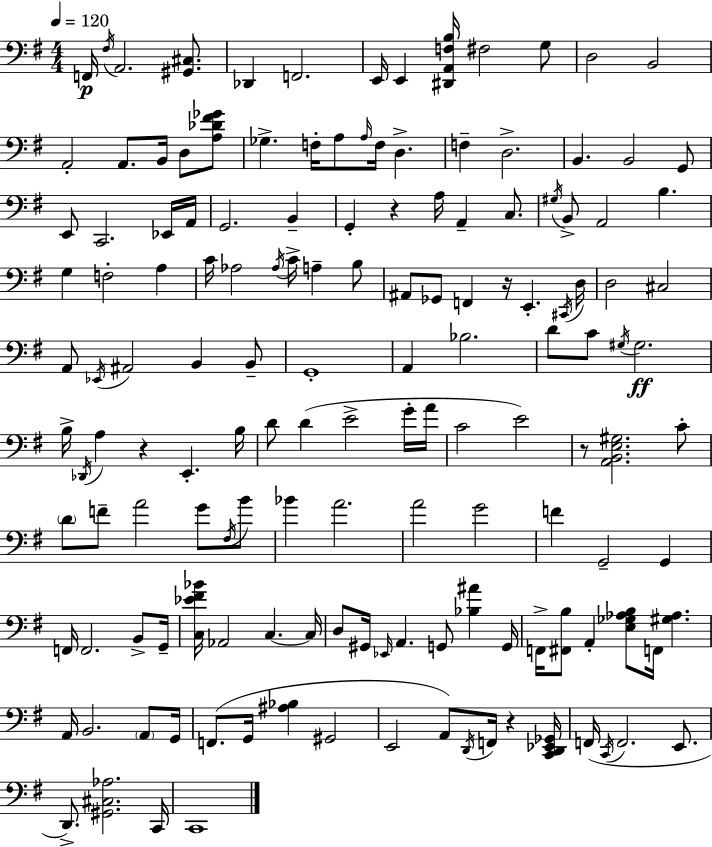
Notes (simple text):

F2/s {F#3/s} A2/h. [G#2,C#3]/e. Db2/q F2/h. E2/s E2/q [D#2,A2,F3,B3]/s F#3/h G3/e D3/h B2/h A2/h A2/e. B2/s D3/e [A3,Db4,F#4,Gb4]/e Gb3/q. F3/s A3/e {A3/s} F3/s D3/q. F3/q D3/h. B2/q. B2/h G2/e E2/e C2/h. Eb2/s A2/s G2/h. B2/q G2/q R/q A3/s A2/q C3/e. {G#3/s} B2/e A2/h B3/q. G3/q F3/h A3/q C4/s Ab3/h {Ab3/s} C4/s A3/q B3/e A#2/e Gb2/e F2/q R/s E2/q. {C#2/s} D3/s D3/h C#3/h A2/e {Eb2/s} A#2/h B2/q B2/e G2/w A2/q Bb3/h. D4/e C4/e {G#3/s} G#3/h. B3/s {Db2/s} A3/q R/q E2/q. B3/s D4/e D4/q E4/h G4/s A4/s C4/h E4/h R/e [A2,B2,E3,G#3]/h. C4/e D4/e F4/e A4/h G4/e {F#3/s} B4/e Bb4/q A4/h. A4/h G4/h F4/q G2/h G2/q F2/s F2/h. B2/e G2/s [C3,Eb4,F#4,Bb4]/s Ab2/h C3/q. C3/s D3/e G#2/s {Eb2/s} A2/q. G2/e [Bb3,A#4]/q G2/s F2/s [F#2,B3]/e A2/q [E3,Gb3,Ab3,B3]/e F2/s [G#3,Ab3]/q. A2/s B2/h. A2/e G2/s F2/e. G2/s [A#3,Bb3]/q G#2/h E2/h A2/e {D2/s} F2/s R/q [C2,D2,Eb2,Gb2]/s F2/s {C2/s} F2/h. E2/e. D2/e. [G#2,C#3,Ab3]/h. C2/s C2/w